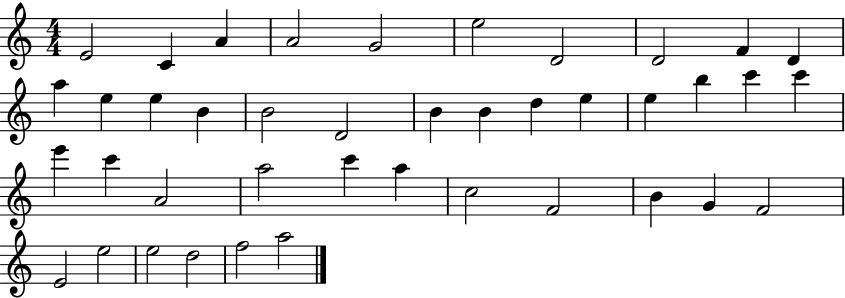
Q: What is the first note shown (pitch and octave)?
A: E4